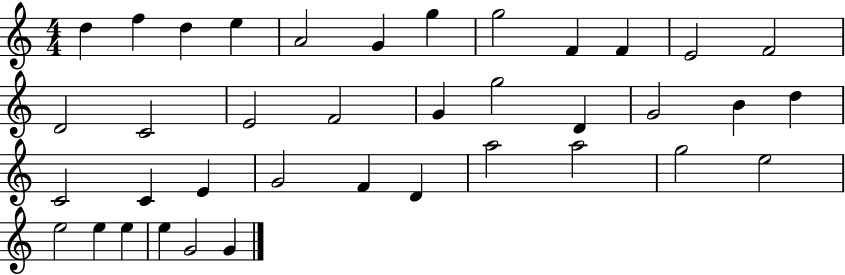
{
  \clef treble
  \numericTimeSignature
  \time 4/4
  \key c \major
  d''4 f''4 d''4 e''4 | a'2 g'4 g''4 | g''2 f'4 f'4 | e'2 f'2 | \break d'2 c'2 | e'2 f'2 | g'4 g''2 d'4 | g'2 b'4 d''4 | \break c'2 c'4 e'4 | g'2 f'4 d'4 | a''2 a''2 | g''2 e''2 | \break e''2 e''4 e''4 | e''4 g'2 g'4 | \bar "|."
}